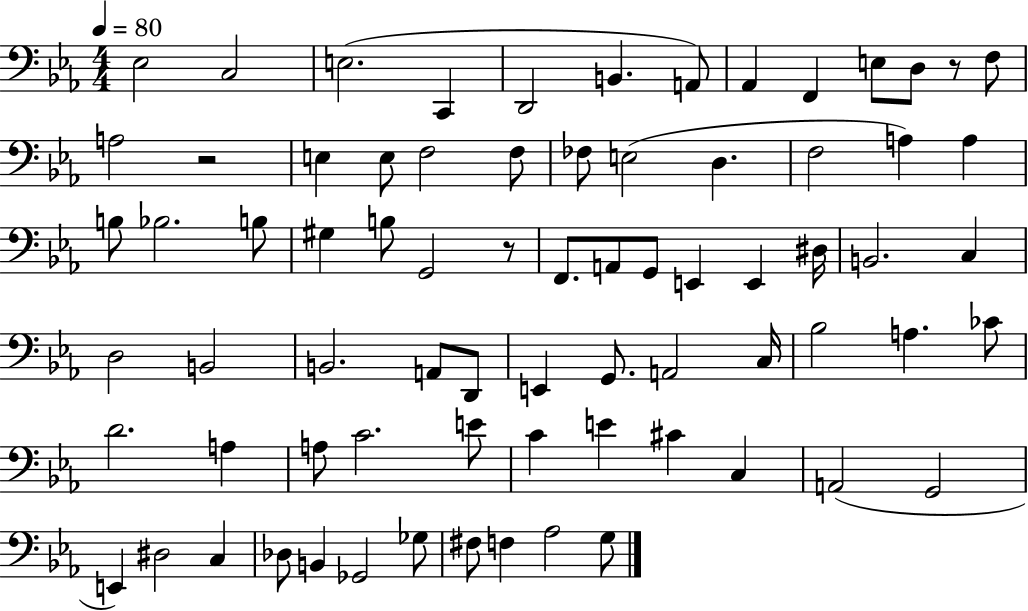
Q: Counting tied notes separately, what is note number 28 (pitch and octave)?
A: B3